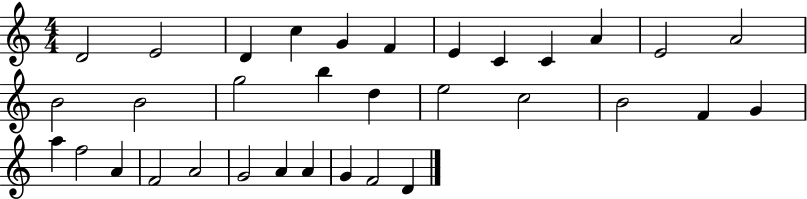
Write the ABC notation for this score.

X:1
T:
M:4/4
L:1/8
K:C
D4 E4 | D2 c2 G2 F2 | E2 C2 C2 A2 | E4 A4 |
B4 B4 | g4 b2 d2 | e4 c4 | B4 F2 G2 |
a2 f4 A2 | F4 A4 | G4 A2 A2 | G2 F4 D2 |]